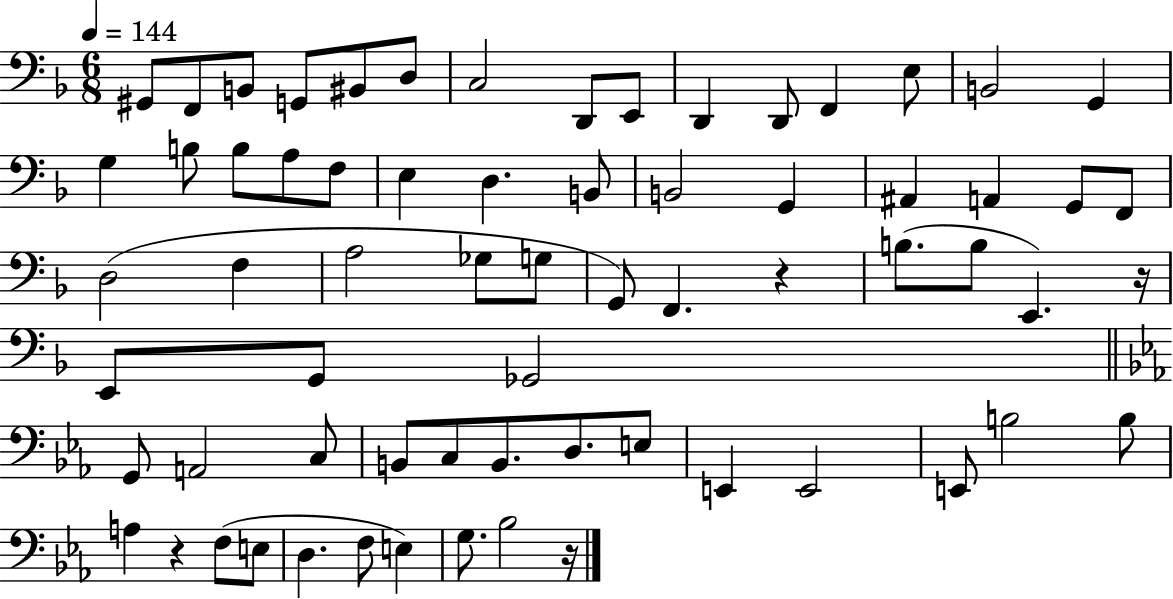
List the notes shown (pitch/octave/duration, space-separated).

G#2/e F2/e B2/e G2/e B#2/e D3/e C3/h D2/e E2/e D2/q D2/e F2/q E3/e B2/h G2/q G3/q B3/e B3/e A3/e F3/e E3/q D3/q. B2/e B2/h G2/q A#2/q A2/q G2/e F2/e D3/h F3/q A3/h Gb3/e G3/e G2/e F2/q. R/q B3/e. B3/e E2/q. R/s E2/e G2/e Gb2/h G2/e A2/h C3/e B2/e C3/e B2/e. D3/e. E3/e E2/q E2/h E2/e B3/h B3/e A3/q R/q F3/e E3/e D3/q. F3/e E3/q G3/e. Bb3/h R/s